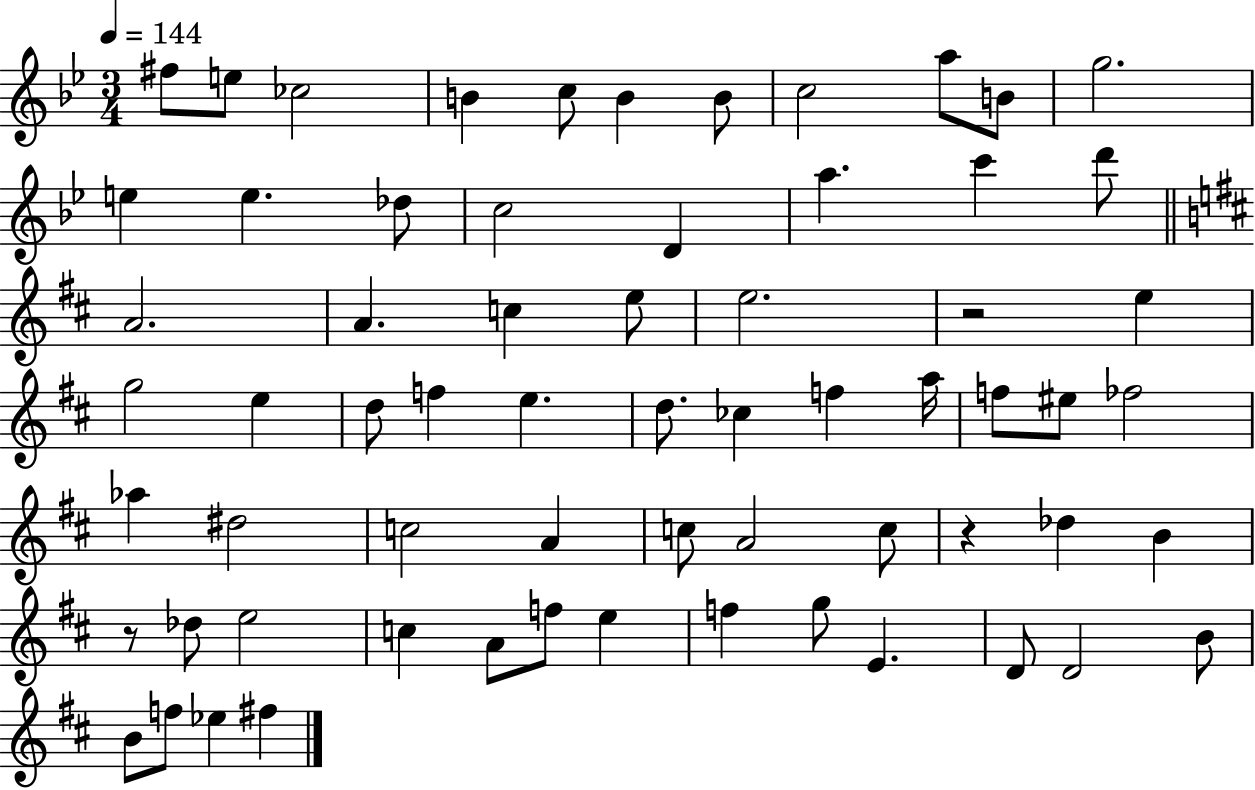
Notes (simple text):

F#5/e E5/e Cb5/h B4/q C5/e B4/q B4/e C5/h A5/e B4/e G5/h. E5/q E5/q. Db5/e C5/h D4/q A5/q. C6/q D6/e A4/h. A4/q. C5/q E5/e E5/h. R/h E5/q G5/h E5/q D5/e F5/q E5/q. D5/e. Cb5/q F5/q A5/s F5/e E#5/e Fb5/h Ab5/q D#5/h C5/h A4/q C5/e A4/h C5/e R/q Db5/q B4/q R/e Db5/e E5/h C5/q A4/e F5/e E5/q F5/q G5/e E4/q. D4/e D4/h B4/e B4/e F5/e Eb5/q F#5/q